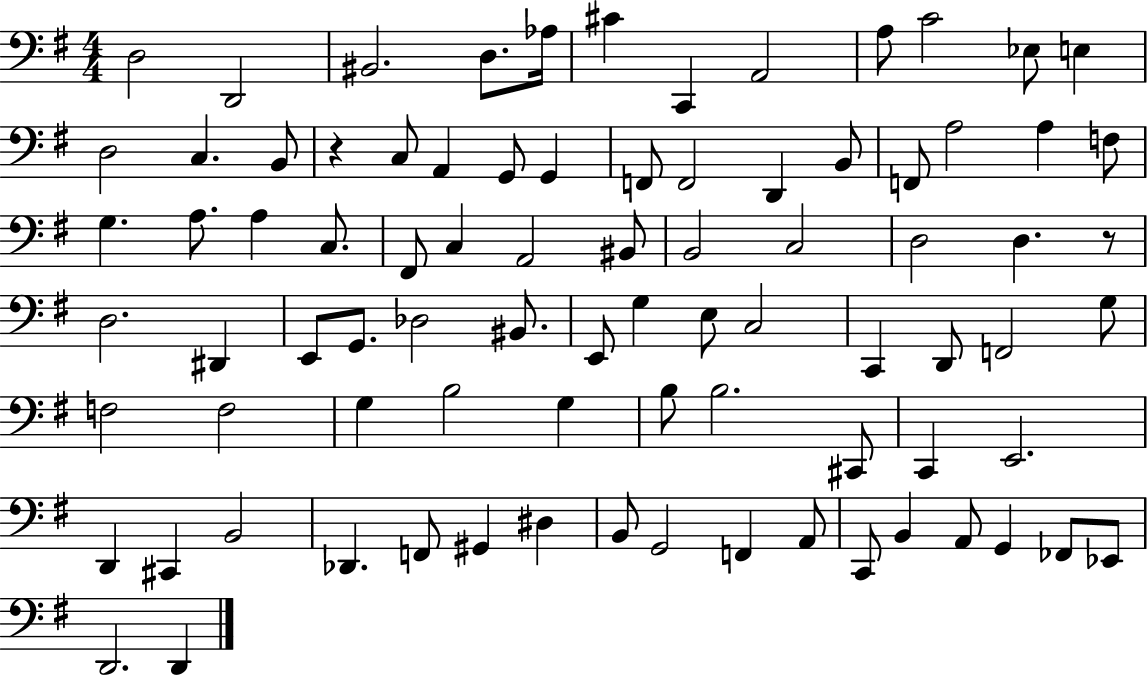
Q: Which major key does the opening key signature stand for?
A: G major